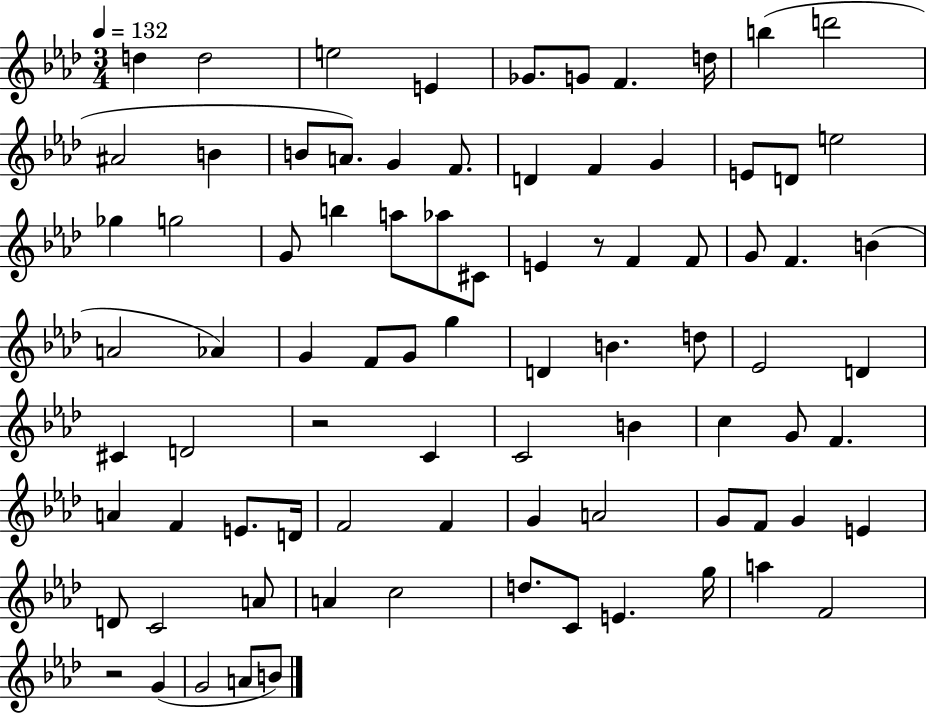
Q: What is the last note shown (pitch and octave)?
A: B4